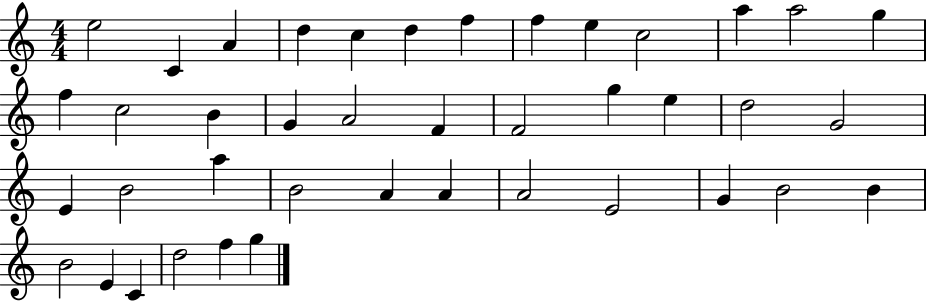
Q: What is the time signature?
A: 4/4